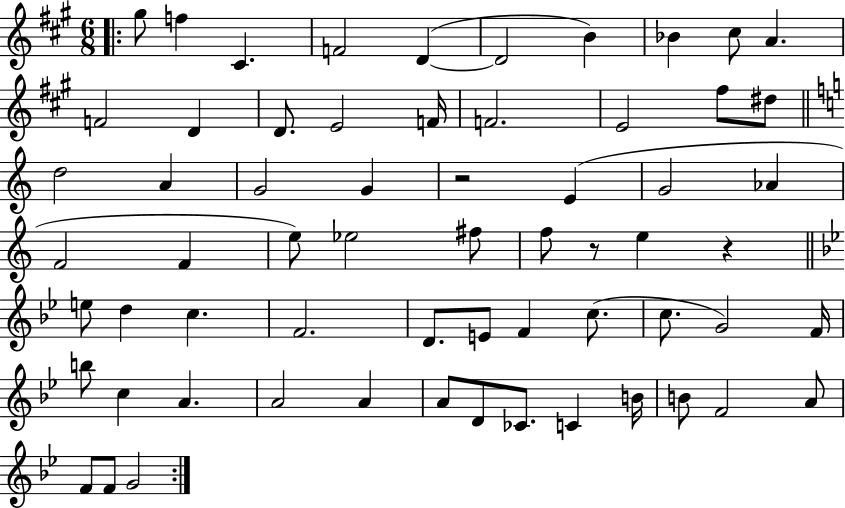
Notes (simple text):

G#5/e F5/q C#4/q. F4/h D4/q D4/h B4/q Bb4/q C#5/e A4/q. F4/h D4/q D4/e. E4/h F4/s F4/h. E4/h F#5/e D#5/e D5/h A4/q G4/h G4/q R/h E4/q G4/h Ab4/q F4/h F4/q E5/e Eb5/h F#5/e F5/e R/e E5/q R/q E5/e D5/q C5/q. F4/h. D4/e. E4/e F4/q C5/e. C5/e. G4/h F4/s B5/e C5/q A4/q. A4/h A4/q A4/e D4/e Cb4/e. C4/q B4/s B4/e F4/h A4/e F4/e F4/e G4/h